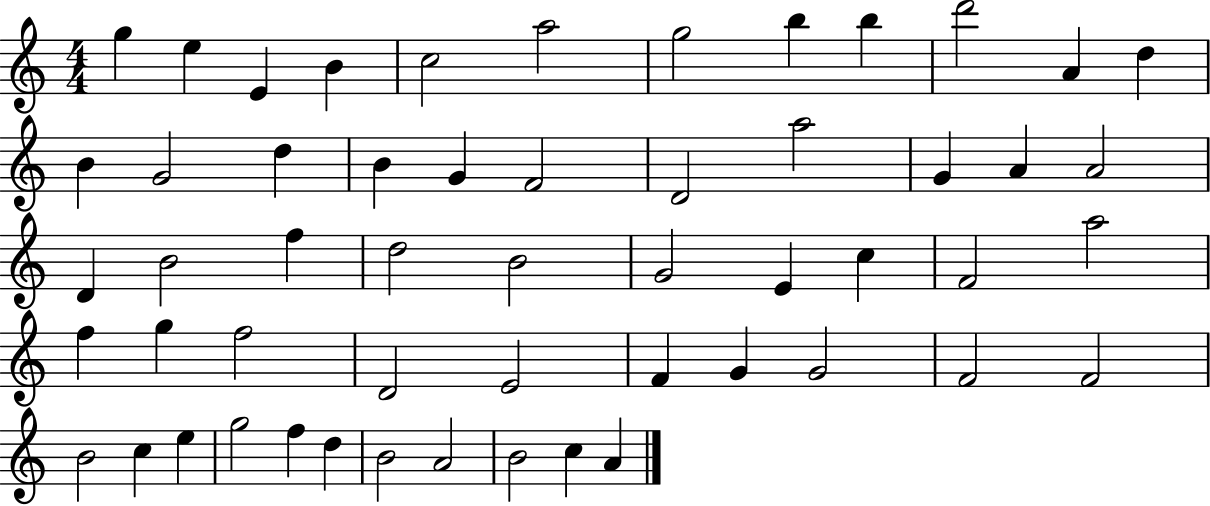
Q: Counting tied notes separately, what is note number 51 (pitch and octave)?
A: A4